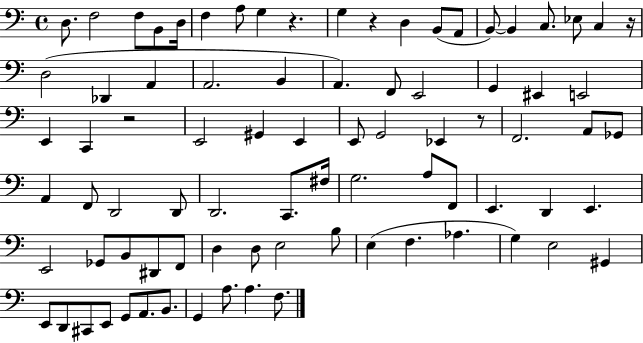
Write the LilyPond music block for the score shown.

{
  \clef bass
  \time 4/4
  \defaultTimeSignature
  \key c \major
  d8. f2 f8 b,8 d16 | f4 a8 g4 r4. | g4 r4 d4 b,8( a,8 | b,8~) b,4 c8. ees8 c4 r16 | \break d2( des,4 a,4 | a,2. b,4 | a,4.) f,8 e,2 | g,4 eis,4 e,2 | \break e,4 c,4 r2 | e,2 gis,4 e,4 | e,8 g,2 ees,4 r8 | f,2. a,8 ges,8 | \break a,4 f,8 d,2 d,8 | d,2. c,8. fis16 | g2. a8 f,8 | e,4. d,4 e,4. | \break e,2 ges,8 b,8 dis,8 f,8 | d4 d8 e2 b8 | e4( f4. aes4. | g4) e2 gis,4 | \break e,8 d,8 cis,8 e,8 g,8 a,8. b,8. | g,4 a8. a4. f8. | \bar "|."
}